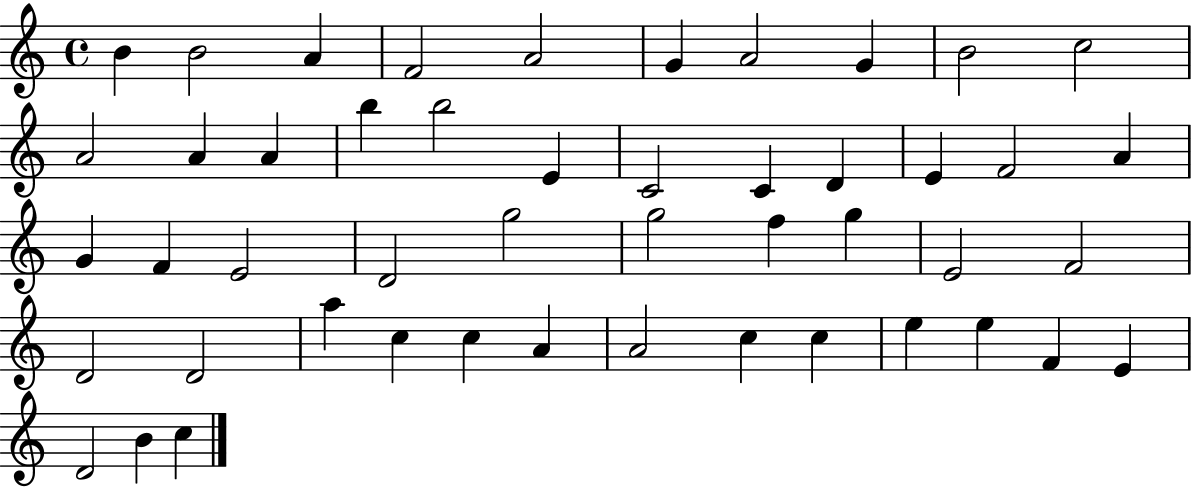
X:1
T:
M:C
L:1/8
K:C
B2 B4 A2 | F4 A4 | G2 A4 G2 | B4 c4 |
A4 A2 A2 | b2 b4 E2 | C4 C2 D2 | E2 F4 A2 |
G2 F2 E4 | D4 g4 | g4 f2 g2 | E4 F4 |
D4 D4 | a2 c2 c2 A2 | A4 c2 c2 | e2 e2 F2 E2 |
D4 B2 c2 |]